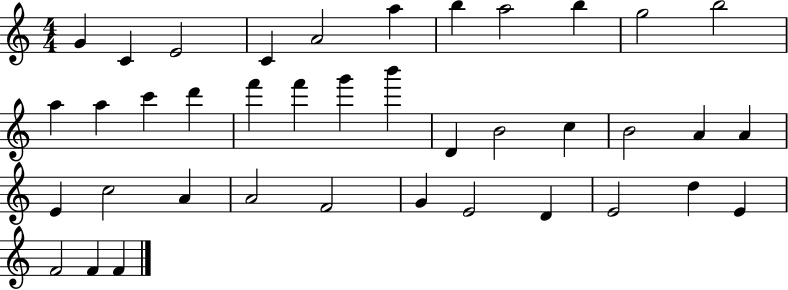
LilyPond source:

{
  \clef treble
  \numericTimeSignature
  \time 4/4
  \key c \major
  g'4 c'4 e'2 | c'4 a'2 a''4 | b''4 a''2 b''4 | g''2 b''2 | \break a''4 a''4 c'''4 d'''4 | f'''4 f'''4 g'''4 b'''4 | d'4 b'2 c''4 | b'2 a'4 a'4 | \break e'4 c''2 a'4 | a'2 f'2 | g'4 e'2 d'4 | e'2 d''4 e'4 | \break f'2 f'4 f'4 | \bar "|."
}